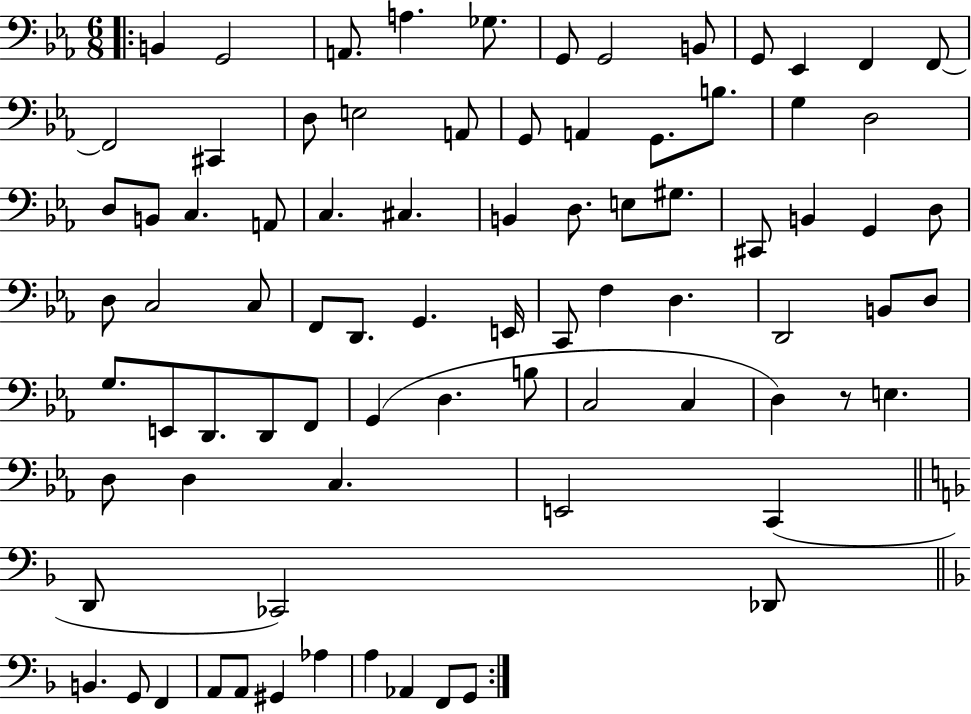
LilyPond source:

{
  \clef bass
  \numericTimeSignature
  \time 6/8
  \key ees \major
  \repeat volta 2 { \bar ".|:" b,4 g,2 | a,8. a4. ges8. | g,8 g,2 b,8 | g,8 ees,4 f,4 f,8~ | \break f,2 cis,4 | d8 e2 a,8 | g,8 a,4 g,8. b8. | g4 d2 | \break d8 b,8 c4. a,8 | c4. cis4. | b,4 d8. e8 gis8. | cis,8 b,4 g,4 d8 | \break d8 c2 c8 | f,8 d,8. g,4. e,16 | c,8 f4 d4. | d,2 b,8 d8 | \break g8. e,8 d,8. d,8 f,8 | g,4( d4. b8 | c2 c4 | d4) r8 e4. | \break d8 d4 c4. | e,2 c,4( | \bar "||" \break \key f \major d,8 ces,2) des,8 | \bar "||" \break \key d \minor b,4. g,8 f,4 | a,8 a,8 gis,4 aes4 | a4 aes,4 f,8 g,8 | }
}